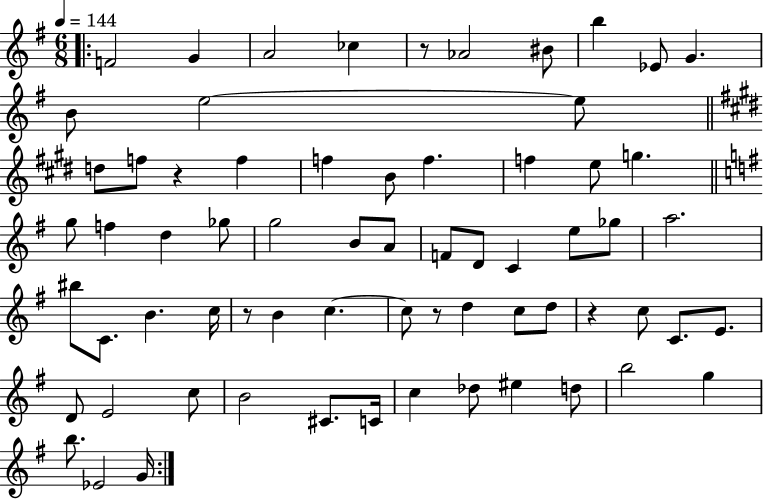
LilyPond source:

{
  \clef treble
  \numericTimeSignature
  \time 6/8
  \key g \major
  \tempo 4 = 144
  \repeat volta 2 { \bar ".|:" f'2 g'4 | a'2 ces''4 | r8 aes'2 bis'8 | b''4 ees'8 g'4. | \break b'8 e''2~ e''8 | \bar "||" \break \key e \major d''8 f''8 r4 f''4 | f''4 b'8 f''4. | f''4 e''8 g''4. | \bar "||" \break \key g \major g''8 f''4 d''4 ges''8 | g''2 b'8 a'8 | f'8 d'8 c'4 e''8 ges''8 | a''2. | \break bis''8 c'8. b'4. c''16 | r8 b'4 c''4.~ | c''8 r8 d''4 c''8 d''8 | r4 c''8 c'8. e'8. | \break d'8 e'2 c''8 | b'2 cis'8. c'16 | c''4 des''8 eis''4 d''8 | b''2 g''4 | \break b''8. ees'2 g'16 | }
}